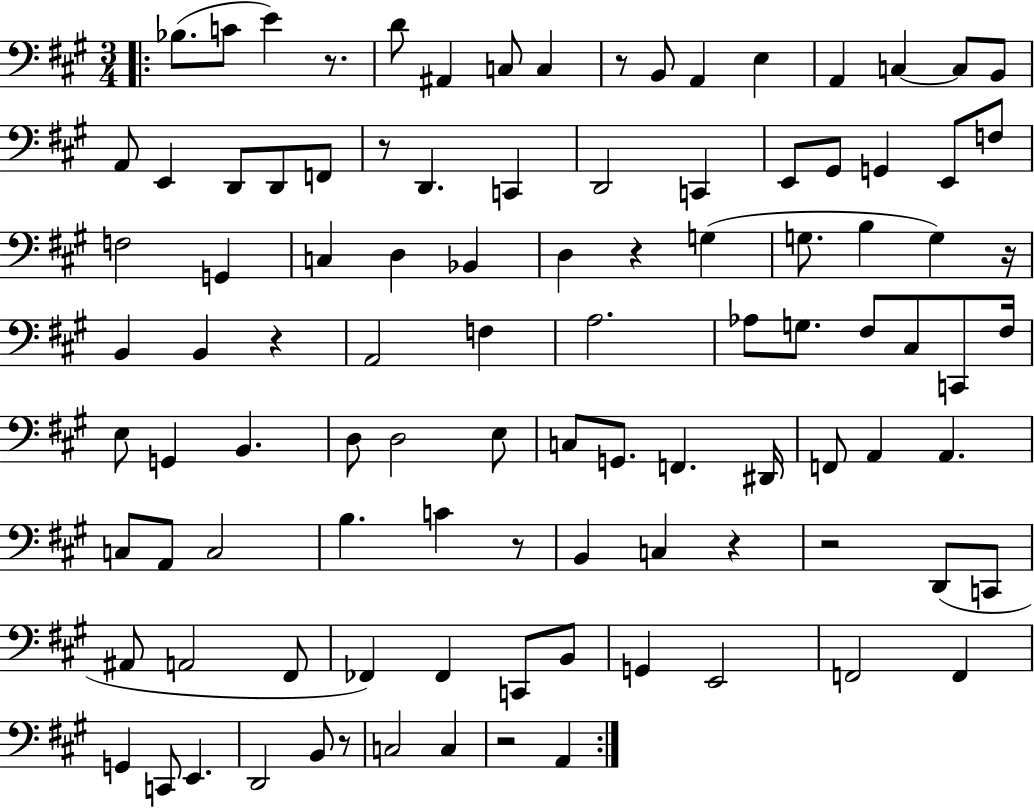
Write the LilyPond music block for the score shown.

{
  \clef bass
  \numericTimeSignature
  \time 3/4
  \key a \major
  \repeat volta 2 { \bar ".|:" bes8.( c'8 e'4) r8. | d'8 ais,4 c8 c4 | r8 b,8 a,4 e4 | a,4 c4~ c8 b,8 | \break a,8 e,4 d,8 d,8 f,8 | r8 d,4. c,4 | d,2 c,4 | e,8 gis,8 g,4 e,8 f8 | \break f2 g,4 | c4 d4 bes,4 | d4 r4 g4( | g8. b4 g4) r16 | \break b,4 b,4 r4 | a,2 f4 | a2. | aes8 g8. fis8 cis8 c,8 fis16 | \break e8 g,4 b,4. | d8 d2 e8 | c8 g,8. f,4. dis,16 | f,8 a,4 a,4. | \break c8 a,8 c2 | b4. c'4 r8 | b,4 c4 r4 | r2 d,8( c,8 | \break ais,8 a,2 fis,8 | fes,4) fes,4 c,8 b,8 | g,4 e,2 | f,2 f,4 | \break g,4 c,8 e,4. | d,2 b,8 r8 | c2 c4 | r2 a,4 | \break }
}